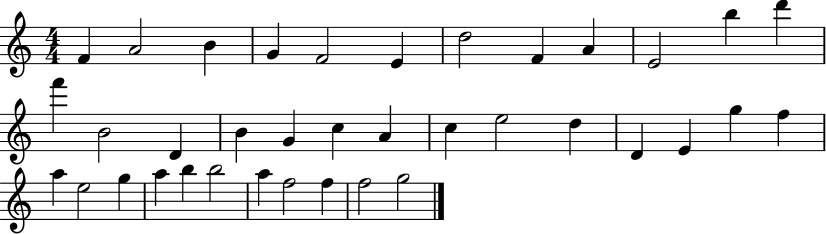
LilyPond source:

{
  \clef treble
  \numericTimeSignature
  \time 4/4
  \key c \major
  f'4 a'2 b'4 | g'4 f'2 e'4 | d''2 f'4 a'4 | e'2 b''4 d'''4 | \break f'''4 b'2 d'4 | b'4 g'4 c''4 a'4 | c''4 e''2 d''4 | d'4 e'4 g''4 f''4 | \break a''4 e''2 g''4 | a''4 b''4 b''2 | a''4 f''2 f''4 | f''2 g''2 | \break \bar "|."
}